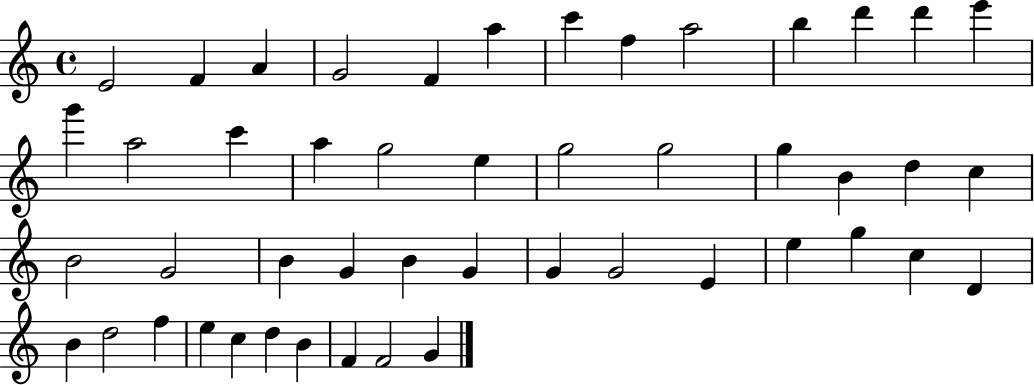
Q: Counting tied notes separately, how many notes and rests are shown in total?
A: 48